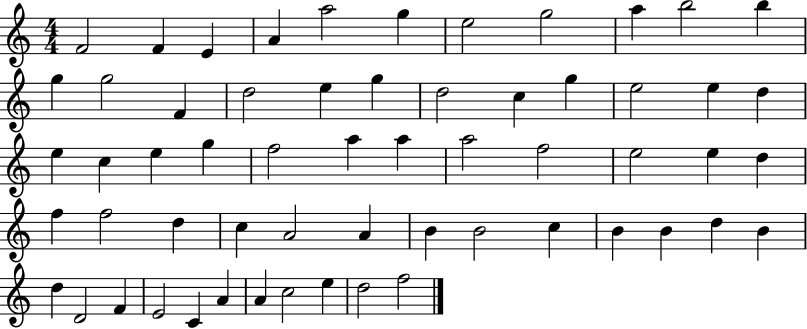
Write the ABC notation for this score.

X:1
T:
M:4/4
L:1/8
K:C
F4 F2 E2 | A2 a4 g2 | e4 g4 | a2 b4 b2 |
g2 g4 F2 | d4 e2 g2 | d4 c2 g2 | e4 e2 d2 |
e2 c2 e2 g2 | f4 a2 a2 | a4 f4 | e4 e2 d2 |
f2 f4 d2 | c2 A4 A2 | B2 B4 c2 | B2 B2 d2 B2 |
d2 D4 F2 | E4 C2 A2 | A2 c4 e2 | d4 f4 |]